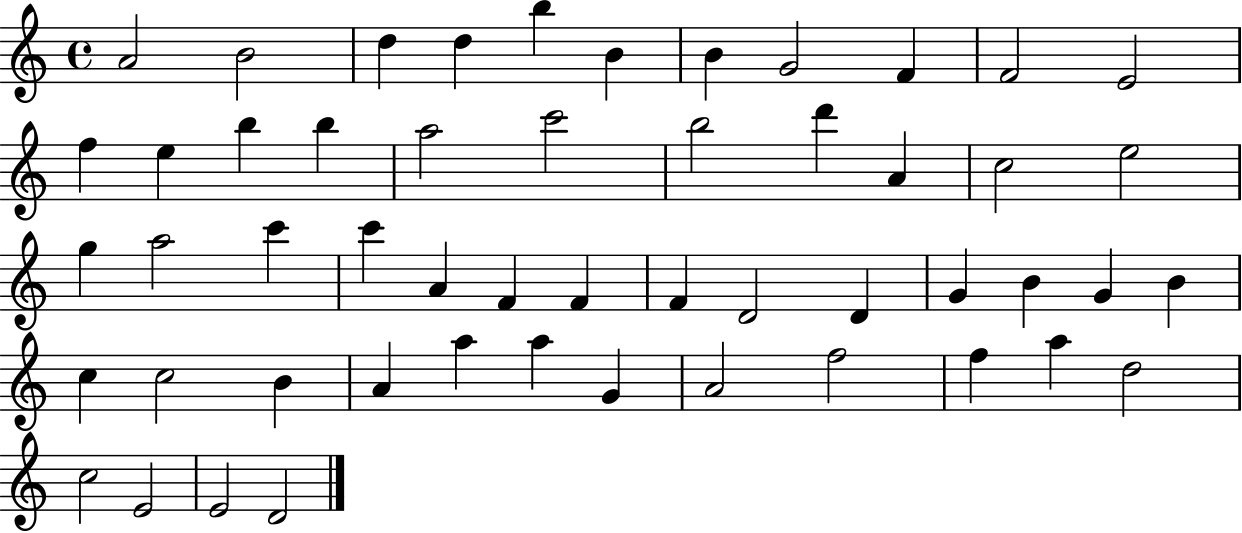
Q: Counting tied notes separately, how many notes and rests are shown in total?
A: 52